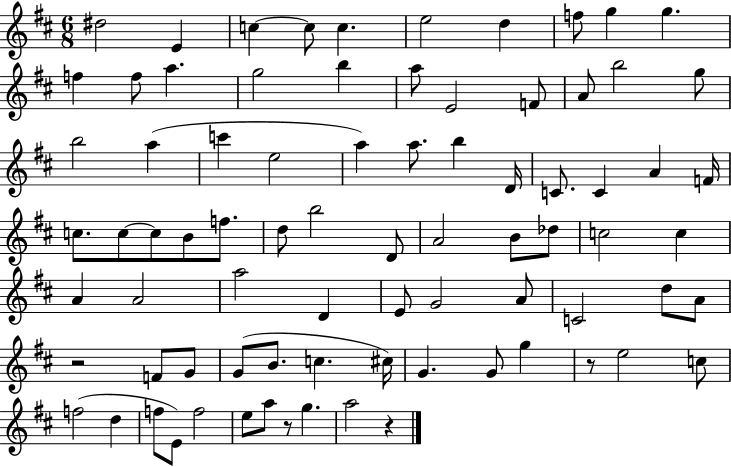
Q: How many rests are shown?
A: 4